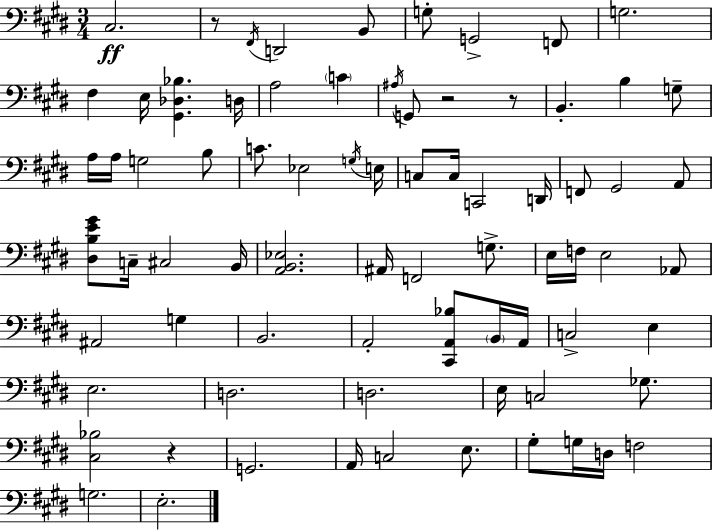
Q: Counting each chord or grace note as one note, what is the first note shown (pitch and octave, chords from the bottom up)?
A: C#3